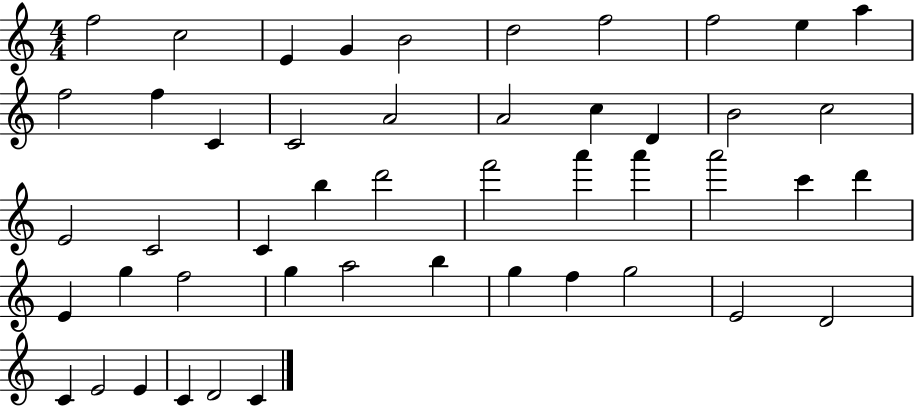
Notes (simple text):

F5/h C5/h E4/q G4/q B4/h D5/h F5/h F5/h E5/q A5/q F5/h F5/q C4/q C4/h A4/h A4/h C5/q D4/q B4/h C5/h E4/h C4/h C4/q B5/q D6/h F6/h A6/q A6/q A6/h C6/q D6/q E4/q G5/q F5/h G5/q A5/h B5/q G5/q F5/q G5/h E4/h D4/h C4/q E4/h E4/q C4/q D4/h C4/q